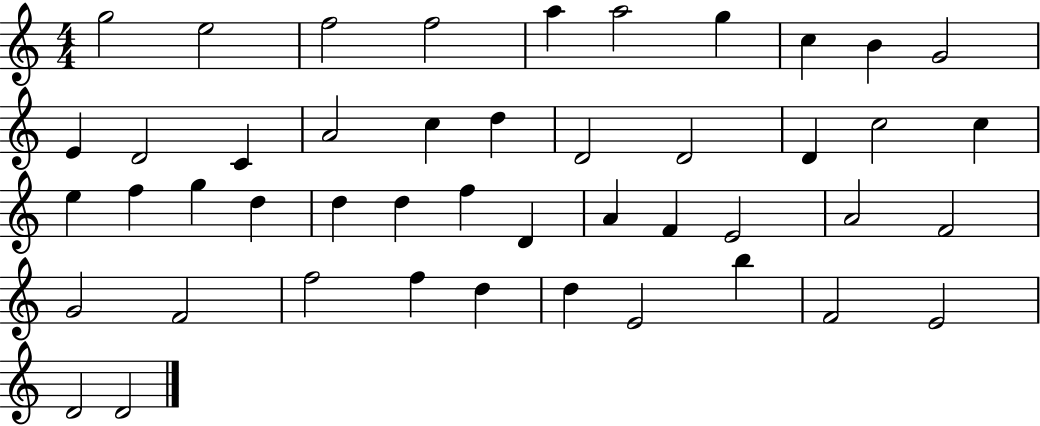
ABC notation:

X:1
T:
M:4/4
L:1/8
K:C
g4 e4 | f4 f4 | a2 a4 g2 | c2 B2 G4 |
E2 D4 C2 | A4 c2 d2 | D4 D4 | D2 c4 c2 |
e2 f2 g2 d2 | d2 d2 f2 D2 | A2 F2 E4 | A4 F4 |
G4 F4 | f4 f2 d2 | d2 E4 b2 | F4 E4 |
D4 D4 |]